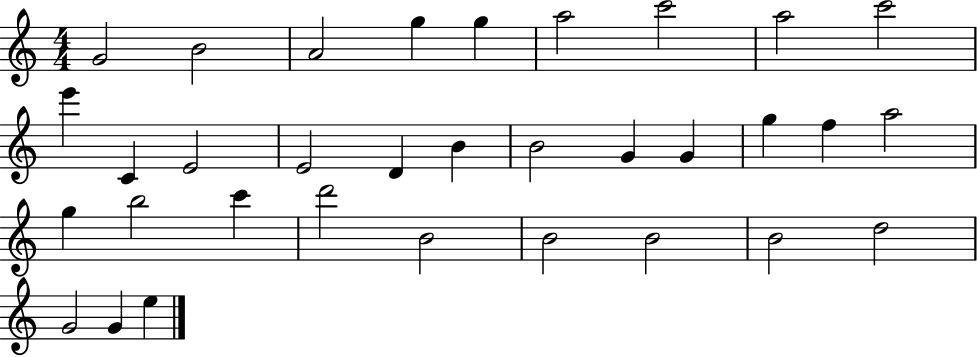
{
  \clef treble
  \numericTimeSignature
  \time 4/4
  \key c \major
  g'2 b'2 | a'2 g''4 g''4 | a''2 c'''2 | a''2 c'''2 | \break e'''4 c'4 e'2 | e'2 d'4 b'4 | b'2 g'4 g'4 | g''4 f''4 a''2 | \break g''4 b''2 c'''4 | d'''2 b'2 | b'2 b'2 | b'2 d''2 | \break g'2 g'4 e''4 | \bar "|."
}